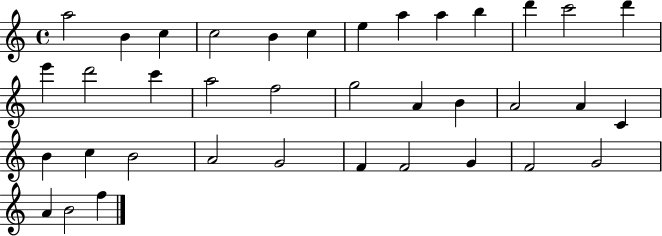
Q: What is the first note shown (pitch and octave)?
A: A5